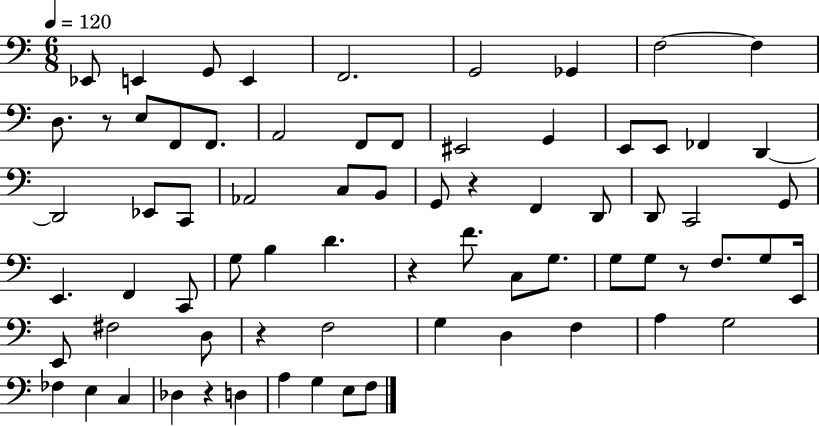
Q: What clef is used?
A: bass